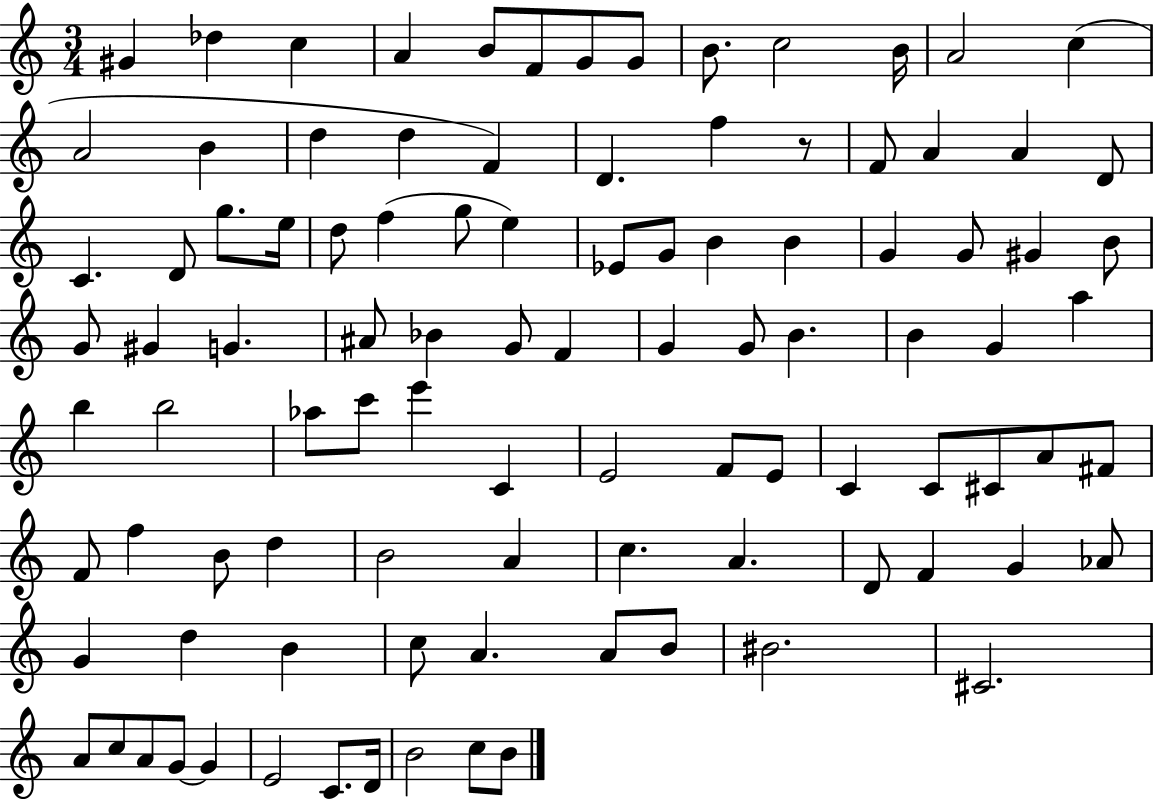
G#4/q Db5/q C5/q A4/q B4/e F4/e G4/e G4/e B4/e. C5/h B4/s A4/h C5/q A4/h B4/q D5/q D5/q F4/q D4/q. F5/q R/e F4/e A4/q A4/q D4/e C4/q. D4/e G5/e. E5/s D5/e F5/q G5/e E5/q Eb4/e G4/e B4/q B4/q G4/q G4/e G#4/q B4/e G4/e G#4/q G4/q. A#4/e Bb4/q G4/e F4/q G4/q G4/e B4/q. B4/q G4/q A5/q B5/q B5/h Ab5/e C6/e E6/q C4/q E4/h F4/e E4/e C4/q C4/e C#4/e A4/e F#4/e F4/e F5/q B4/e D5/q B4/h A4/q C5/q. A4/q. D4/e F4/q G4/q Ab4/e G4/q D5/q B4/q C5/e A4/q. A4/e B4/e B#4/h. C#4/h. A4/e C5/e A4/e G4/e G4/q E4/h C4/e. D4/s B4/h C5/e B4/e